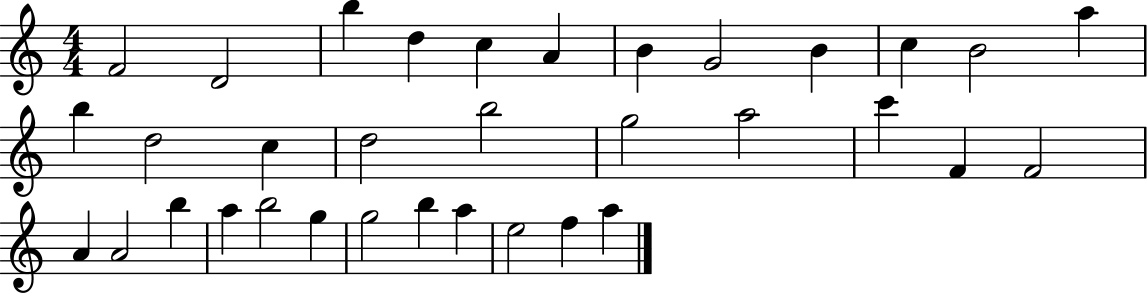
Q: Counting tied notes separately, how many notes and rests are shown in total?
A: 34